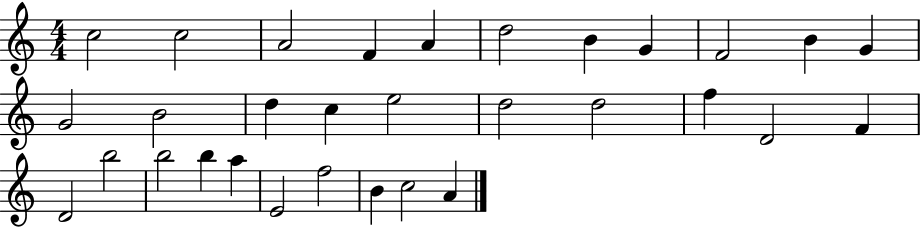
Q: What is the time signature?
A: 4/4